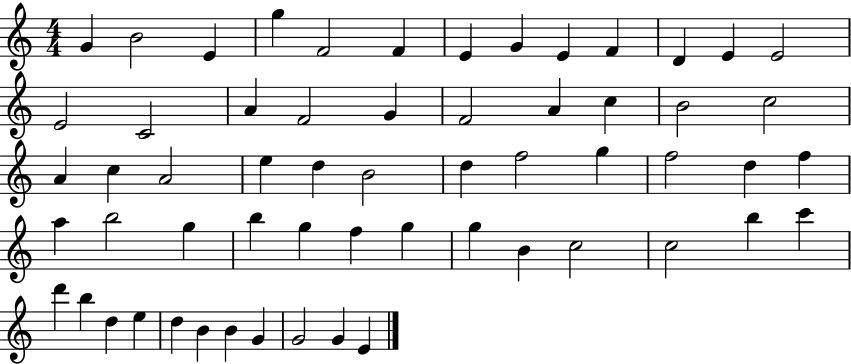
G4/q B4/h E4/q G5/q F4/h F4/q E4/q G4/q E4/q F4/q D4/q E4/q E4/h E4/h C4/h A4/q F4/h G4/q F4/h A4/q C5/q B4/h C5/h A4/q C5/q A4/h E5/q D5/q B4/h D5/q F5/h G5/q F5/h D5/q F5/q A5/q B5/h G5/q B5/q G5/q F5/q G5/q G5/q B4/q C5/h C5/h B5/q C6/q D6/q B5/q D5/q E5/q D5/q B4/q B4/q G4/q G4/h G4/q E4/q